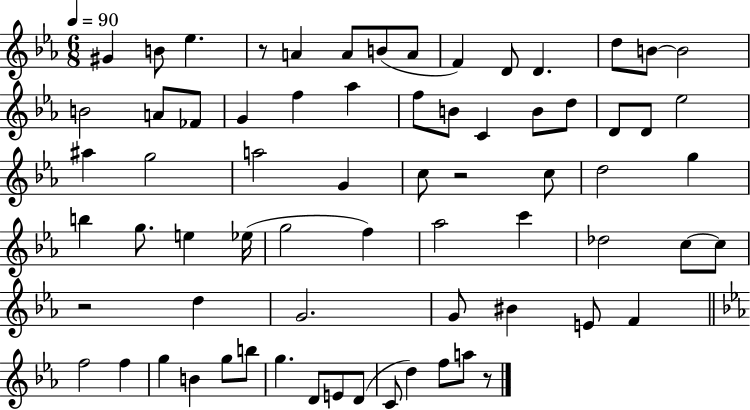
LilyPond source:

{
  \clef treble
  \numericTimeSignature
  \time 6/8
  \key ees \major
  \tempo 4 = 90
  gis'4 b'8 ees''4. | r8 a'4 a'8 b'8( a'8 | f'4) d'8 d'4. | d''8 b'8~ b'2 | \break b'2 a'8 fes'8 | g'4 f''4 aes''4 | f''8 b'8 c'4 b'8 d''8 | d'8 d'8 ees''2 | \break ais''4 g''2 | a''2 g'4 | c''8 r2 c''8 | d''2 g''4 | \break b''4 g''8. e''4 ees''16( | g''2 f''4) | aes''2 c'''4 | des''2 c''8~ c''8 | \break r2 d''4 | g'2. | g'8 bis'4 e'8 f'4 | \bar "||" \break \key ees \major f''2 f''4 | g''4 b'4 g''8 b''8 | g''4. d'8 e'8 d'8( | c'8 d''4) f''8 a''8 r8 | \break \bar "|."
}